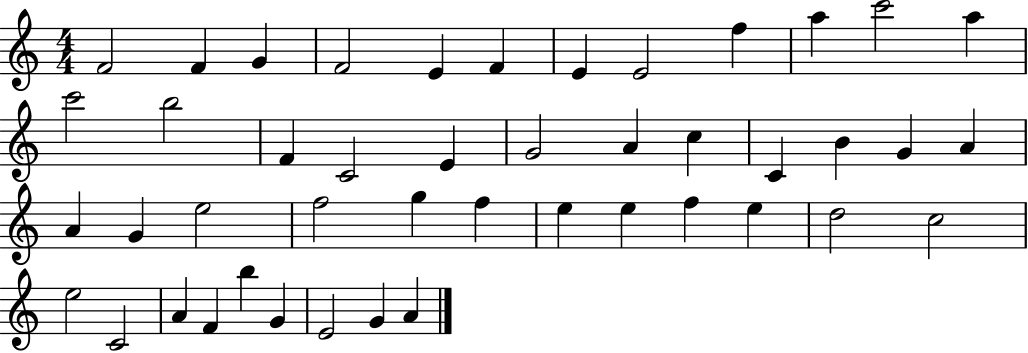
F4/h F4/q G4/q F4/h E4/q F4/q E4/q E4/h F5/q A5/q C6/h A5/q C6/h B5/h F4/q C4/h E4/q G4/h A4/q C5/q C4/q B4/q G4/q A4/q A4/q G4/q E5/h F5/h G5/q F5/q E5/q E5/q F5/q E5/q D5/h C5/h E5/h C4/h A4/q F4/q B5/q G4/q E4/h G4/q A4/q